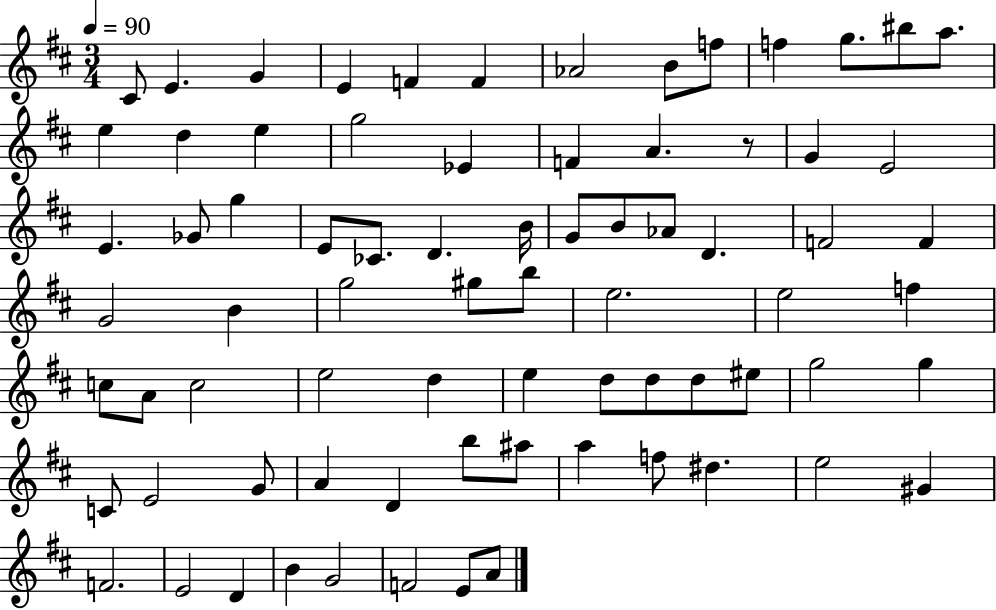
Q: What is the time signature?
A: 3/4